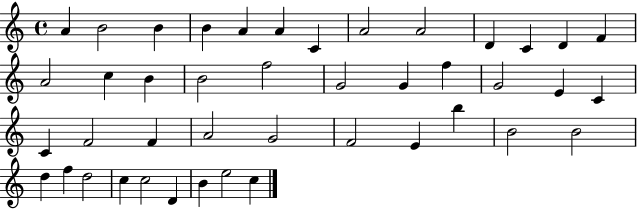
{
  \clef treble
  \time 4/4
  \defaultTimeSignature
  \key c \major
  a'4 b'2 b'4 | b'4 a'4 a'4 c'4 | a'2 a'2 | d'4 c'4 d'4 f'4 | \break a'2 c''4 b'4 | b'2 f''2 | g'2 g'4 f''4 | g'2 e'4 c'4 | \break c'4 f'2 f'4 | a'2 g'2 | f'2 e'4 b''4 | b'2 b'2 | \break d''4 f''4 d''2 | c''4 c''2 d'4 | b'4 e''2 c''4 | \bar "|."
}